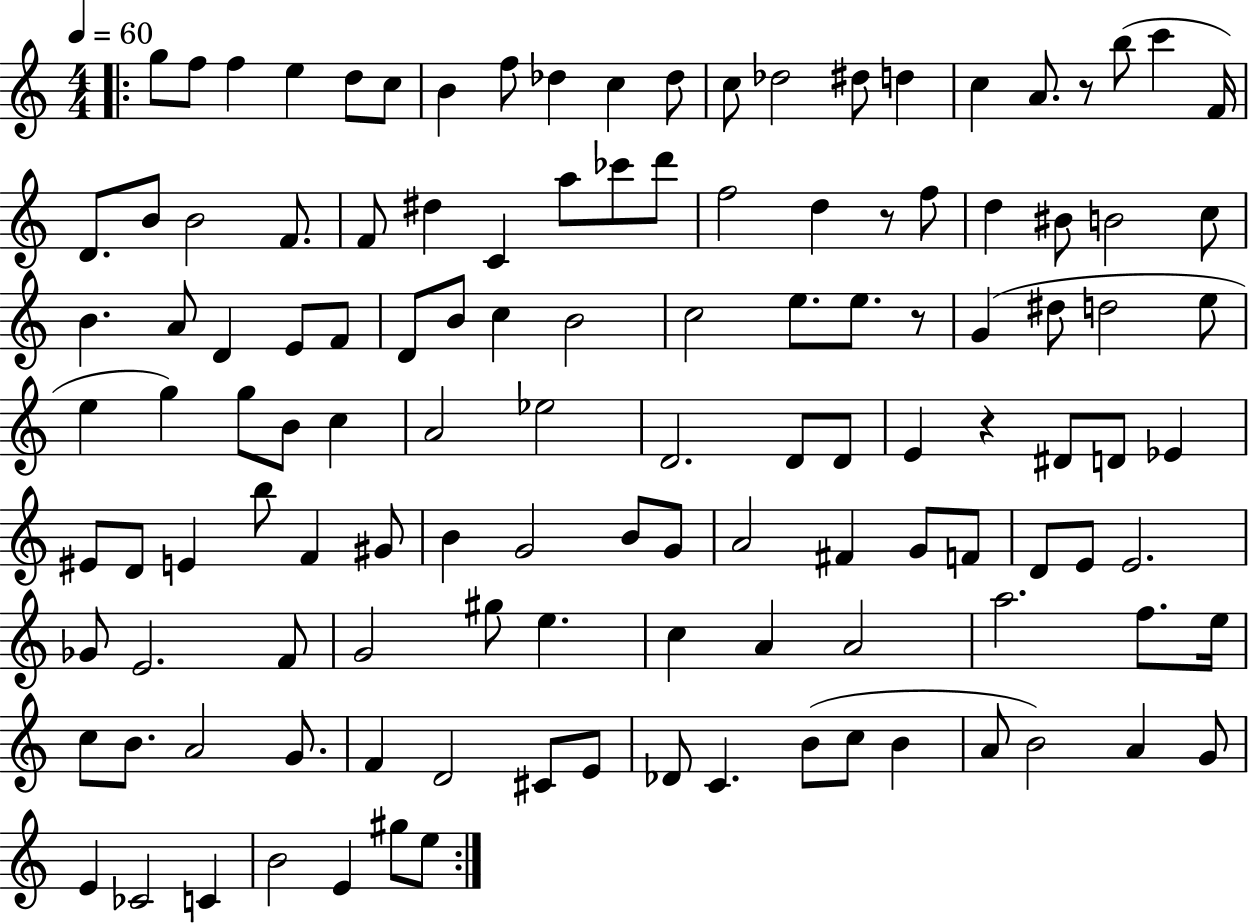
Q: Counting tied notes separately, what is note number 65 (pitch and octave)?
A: D#4